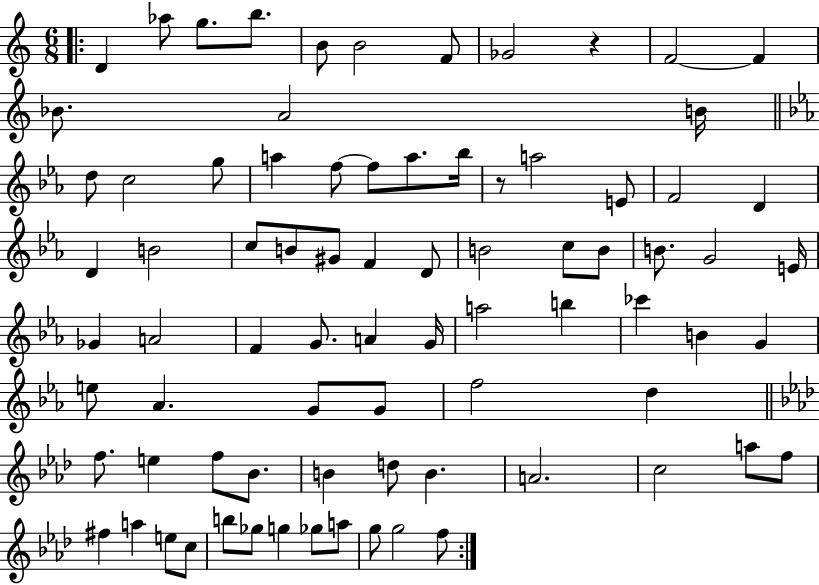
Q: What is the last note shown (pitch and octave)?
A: F5